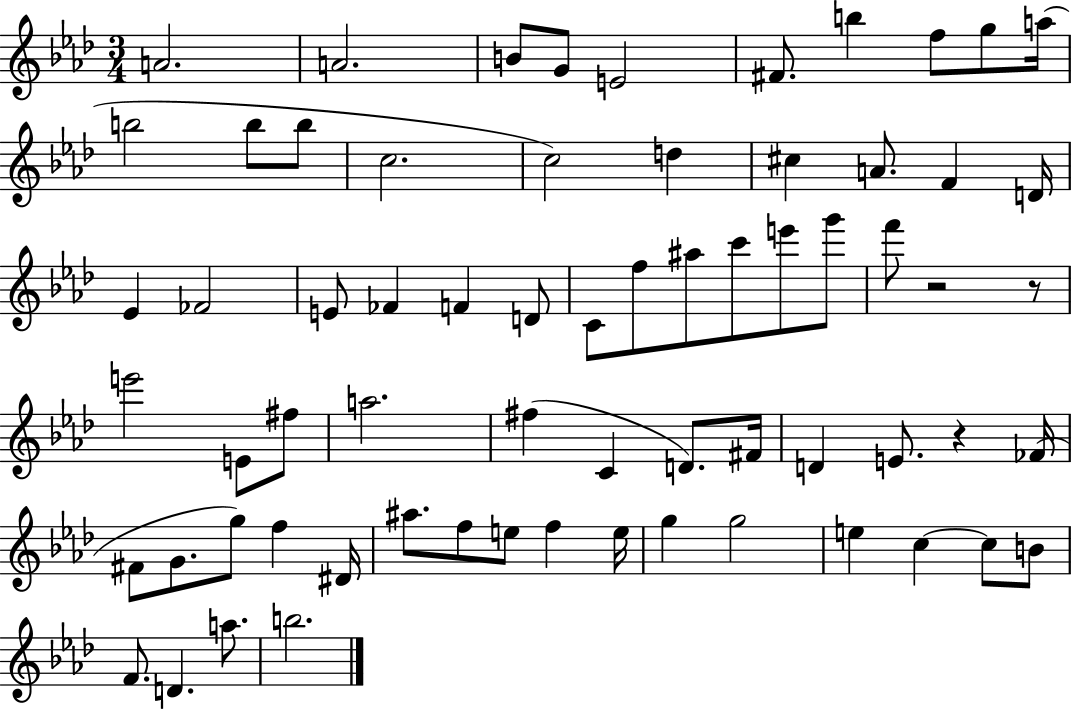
A4/h. A4/h. B4/e G4/e E4/h F#4/e. B5/q F5/e G5/e A5/s B5/h B5/e B5/e C5/h. C5/h D5/q C#5/q A4/e. F4/q D4/s Eb4/q Fb4/h E4/e Fb4/q F4/q D4/e C4/e F5/e A#5/e C6/e E6/e G6/e F6/e R/h R/e E6/h E4/e F#5/e A5/h. F#5/q C4/q D4/e. F#4/s D4/q E4/e. R/q Fb4/s F#4/e G4/e. G5/e F5/q D#4/s A#5/e. F5/e E5/e F5/q E5/s G5/q G5/h E5/q C5/q C5/e B4/e F4/e. D4/q. A5/e. B5/h.